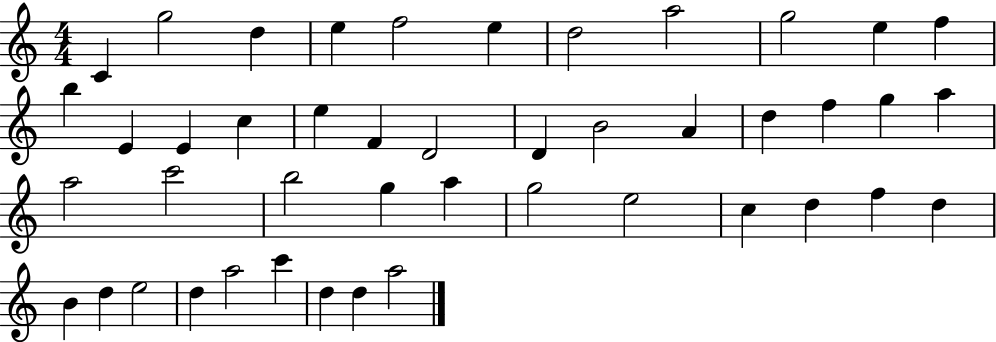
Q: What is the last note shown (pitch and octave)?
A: A5